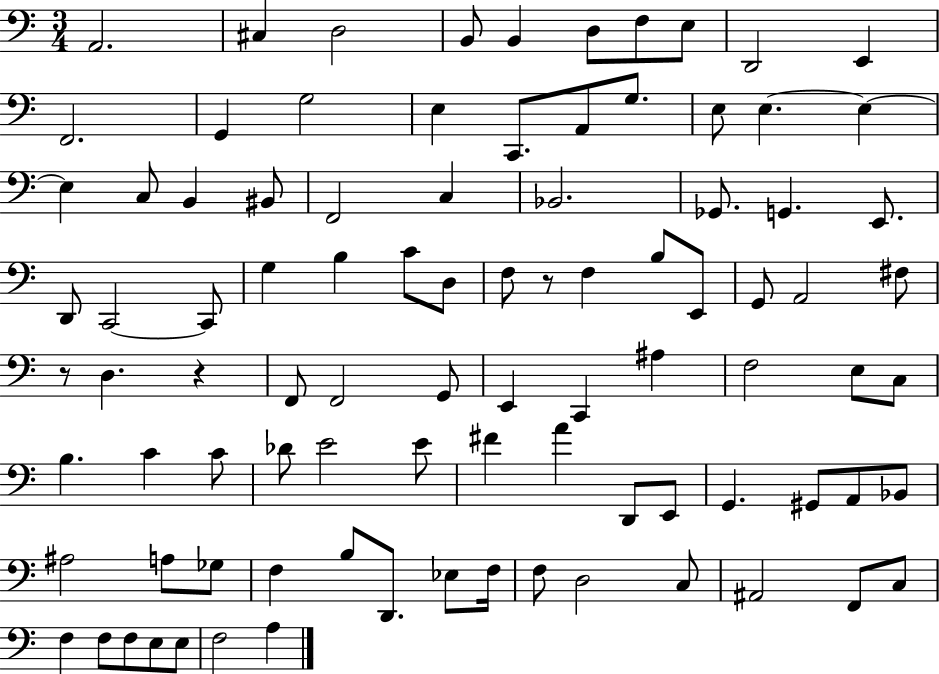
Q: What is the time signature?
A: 3/4